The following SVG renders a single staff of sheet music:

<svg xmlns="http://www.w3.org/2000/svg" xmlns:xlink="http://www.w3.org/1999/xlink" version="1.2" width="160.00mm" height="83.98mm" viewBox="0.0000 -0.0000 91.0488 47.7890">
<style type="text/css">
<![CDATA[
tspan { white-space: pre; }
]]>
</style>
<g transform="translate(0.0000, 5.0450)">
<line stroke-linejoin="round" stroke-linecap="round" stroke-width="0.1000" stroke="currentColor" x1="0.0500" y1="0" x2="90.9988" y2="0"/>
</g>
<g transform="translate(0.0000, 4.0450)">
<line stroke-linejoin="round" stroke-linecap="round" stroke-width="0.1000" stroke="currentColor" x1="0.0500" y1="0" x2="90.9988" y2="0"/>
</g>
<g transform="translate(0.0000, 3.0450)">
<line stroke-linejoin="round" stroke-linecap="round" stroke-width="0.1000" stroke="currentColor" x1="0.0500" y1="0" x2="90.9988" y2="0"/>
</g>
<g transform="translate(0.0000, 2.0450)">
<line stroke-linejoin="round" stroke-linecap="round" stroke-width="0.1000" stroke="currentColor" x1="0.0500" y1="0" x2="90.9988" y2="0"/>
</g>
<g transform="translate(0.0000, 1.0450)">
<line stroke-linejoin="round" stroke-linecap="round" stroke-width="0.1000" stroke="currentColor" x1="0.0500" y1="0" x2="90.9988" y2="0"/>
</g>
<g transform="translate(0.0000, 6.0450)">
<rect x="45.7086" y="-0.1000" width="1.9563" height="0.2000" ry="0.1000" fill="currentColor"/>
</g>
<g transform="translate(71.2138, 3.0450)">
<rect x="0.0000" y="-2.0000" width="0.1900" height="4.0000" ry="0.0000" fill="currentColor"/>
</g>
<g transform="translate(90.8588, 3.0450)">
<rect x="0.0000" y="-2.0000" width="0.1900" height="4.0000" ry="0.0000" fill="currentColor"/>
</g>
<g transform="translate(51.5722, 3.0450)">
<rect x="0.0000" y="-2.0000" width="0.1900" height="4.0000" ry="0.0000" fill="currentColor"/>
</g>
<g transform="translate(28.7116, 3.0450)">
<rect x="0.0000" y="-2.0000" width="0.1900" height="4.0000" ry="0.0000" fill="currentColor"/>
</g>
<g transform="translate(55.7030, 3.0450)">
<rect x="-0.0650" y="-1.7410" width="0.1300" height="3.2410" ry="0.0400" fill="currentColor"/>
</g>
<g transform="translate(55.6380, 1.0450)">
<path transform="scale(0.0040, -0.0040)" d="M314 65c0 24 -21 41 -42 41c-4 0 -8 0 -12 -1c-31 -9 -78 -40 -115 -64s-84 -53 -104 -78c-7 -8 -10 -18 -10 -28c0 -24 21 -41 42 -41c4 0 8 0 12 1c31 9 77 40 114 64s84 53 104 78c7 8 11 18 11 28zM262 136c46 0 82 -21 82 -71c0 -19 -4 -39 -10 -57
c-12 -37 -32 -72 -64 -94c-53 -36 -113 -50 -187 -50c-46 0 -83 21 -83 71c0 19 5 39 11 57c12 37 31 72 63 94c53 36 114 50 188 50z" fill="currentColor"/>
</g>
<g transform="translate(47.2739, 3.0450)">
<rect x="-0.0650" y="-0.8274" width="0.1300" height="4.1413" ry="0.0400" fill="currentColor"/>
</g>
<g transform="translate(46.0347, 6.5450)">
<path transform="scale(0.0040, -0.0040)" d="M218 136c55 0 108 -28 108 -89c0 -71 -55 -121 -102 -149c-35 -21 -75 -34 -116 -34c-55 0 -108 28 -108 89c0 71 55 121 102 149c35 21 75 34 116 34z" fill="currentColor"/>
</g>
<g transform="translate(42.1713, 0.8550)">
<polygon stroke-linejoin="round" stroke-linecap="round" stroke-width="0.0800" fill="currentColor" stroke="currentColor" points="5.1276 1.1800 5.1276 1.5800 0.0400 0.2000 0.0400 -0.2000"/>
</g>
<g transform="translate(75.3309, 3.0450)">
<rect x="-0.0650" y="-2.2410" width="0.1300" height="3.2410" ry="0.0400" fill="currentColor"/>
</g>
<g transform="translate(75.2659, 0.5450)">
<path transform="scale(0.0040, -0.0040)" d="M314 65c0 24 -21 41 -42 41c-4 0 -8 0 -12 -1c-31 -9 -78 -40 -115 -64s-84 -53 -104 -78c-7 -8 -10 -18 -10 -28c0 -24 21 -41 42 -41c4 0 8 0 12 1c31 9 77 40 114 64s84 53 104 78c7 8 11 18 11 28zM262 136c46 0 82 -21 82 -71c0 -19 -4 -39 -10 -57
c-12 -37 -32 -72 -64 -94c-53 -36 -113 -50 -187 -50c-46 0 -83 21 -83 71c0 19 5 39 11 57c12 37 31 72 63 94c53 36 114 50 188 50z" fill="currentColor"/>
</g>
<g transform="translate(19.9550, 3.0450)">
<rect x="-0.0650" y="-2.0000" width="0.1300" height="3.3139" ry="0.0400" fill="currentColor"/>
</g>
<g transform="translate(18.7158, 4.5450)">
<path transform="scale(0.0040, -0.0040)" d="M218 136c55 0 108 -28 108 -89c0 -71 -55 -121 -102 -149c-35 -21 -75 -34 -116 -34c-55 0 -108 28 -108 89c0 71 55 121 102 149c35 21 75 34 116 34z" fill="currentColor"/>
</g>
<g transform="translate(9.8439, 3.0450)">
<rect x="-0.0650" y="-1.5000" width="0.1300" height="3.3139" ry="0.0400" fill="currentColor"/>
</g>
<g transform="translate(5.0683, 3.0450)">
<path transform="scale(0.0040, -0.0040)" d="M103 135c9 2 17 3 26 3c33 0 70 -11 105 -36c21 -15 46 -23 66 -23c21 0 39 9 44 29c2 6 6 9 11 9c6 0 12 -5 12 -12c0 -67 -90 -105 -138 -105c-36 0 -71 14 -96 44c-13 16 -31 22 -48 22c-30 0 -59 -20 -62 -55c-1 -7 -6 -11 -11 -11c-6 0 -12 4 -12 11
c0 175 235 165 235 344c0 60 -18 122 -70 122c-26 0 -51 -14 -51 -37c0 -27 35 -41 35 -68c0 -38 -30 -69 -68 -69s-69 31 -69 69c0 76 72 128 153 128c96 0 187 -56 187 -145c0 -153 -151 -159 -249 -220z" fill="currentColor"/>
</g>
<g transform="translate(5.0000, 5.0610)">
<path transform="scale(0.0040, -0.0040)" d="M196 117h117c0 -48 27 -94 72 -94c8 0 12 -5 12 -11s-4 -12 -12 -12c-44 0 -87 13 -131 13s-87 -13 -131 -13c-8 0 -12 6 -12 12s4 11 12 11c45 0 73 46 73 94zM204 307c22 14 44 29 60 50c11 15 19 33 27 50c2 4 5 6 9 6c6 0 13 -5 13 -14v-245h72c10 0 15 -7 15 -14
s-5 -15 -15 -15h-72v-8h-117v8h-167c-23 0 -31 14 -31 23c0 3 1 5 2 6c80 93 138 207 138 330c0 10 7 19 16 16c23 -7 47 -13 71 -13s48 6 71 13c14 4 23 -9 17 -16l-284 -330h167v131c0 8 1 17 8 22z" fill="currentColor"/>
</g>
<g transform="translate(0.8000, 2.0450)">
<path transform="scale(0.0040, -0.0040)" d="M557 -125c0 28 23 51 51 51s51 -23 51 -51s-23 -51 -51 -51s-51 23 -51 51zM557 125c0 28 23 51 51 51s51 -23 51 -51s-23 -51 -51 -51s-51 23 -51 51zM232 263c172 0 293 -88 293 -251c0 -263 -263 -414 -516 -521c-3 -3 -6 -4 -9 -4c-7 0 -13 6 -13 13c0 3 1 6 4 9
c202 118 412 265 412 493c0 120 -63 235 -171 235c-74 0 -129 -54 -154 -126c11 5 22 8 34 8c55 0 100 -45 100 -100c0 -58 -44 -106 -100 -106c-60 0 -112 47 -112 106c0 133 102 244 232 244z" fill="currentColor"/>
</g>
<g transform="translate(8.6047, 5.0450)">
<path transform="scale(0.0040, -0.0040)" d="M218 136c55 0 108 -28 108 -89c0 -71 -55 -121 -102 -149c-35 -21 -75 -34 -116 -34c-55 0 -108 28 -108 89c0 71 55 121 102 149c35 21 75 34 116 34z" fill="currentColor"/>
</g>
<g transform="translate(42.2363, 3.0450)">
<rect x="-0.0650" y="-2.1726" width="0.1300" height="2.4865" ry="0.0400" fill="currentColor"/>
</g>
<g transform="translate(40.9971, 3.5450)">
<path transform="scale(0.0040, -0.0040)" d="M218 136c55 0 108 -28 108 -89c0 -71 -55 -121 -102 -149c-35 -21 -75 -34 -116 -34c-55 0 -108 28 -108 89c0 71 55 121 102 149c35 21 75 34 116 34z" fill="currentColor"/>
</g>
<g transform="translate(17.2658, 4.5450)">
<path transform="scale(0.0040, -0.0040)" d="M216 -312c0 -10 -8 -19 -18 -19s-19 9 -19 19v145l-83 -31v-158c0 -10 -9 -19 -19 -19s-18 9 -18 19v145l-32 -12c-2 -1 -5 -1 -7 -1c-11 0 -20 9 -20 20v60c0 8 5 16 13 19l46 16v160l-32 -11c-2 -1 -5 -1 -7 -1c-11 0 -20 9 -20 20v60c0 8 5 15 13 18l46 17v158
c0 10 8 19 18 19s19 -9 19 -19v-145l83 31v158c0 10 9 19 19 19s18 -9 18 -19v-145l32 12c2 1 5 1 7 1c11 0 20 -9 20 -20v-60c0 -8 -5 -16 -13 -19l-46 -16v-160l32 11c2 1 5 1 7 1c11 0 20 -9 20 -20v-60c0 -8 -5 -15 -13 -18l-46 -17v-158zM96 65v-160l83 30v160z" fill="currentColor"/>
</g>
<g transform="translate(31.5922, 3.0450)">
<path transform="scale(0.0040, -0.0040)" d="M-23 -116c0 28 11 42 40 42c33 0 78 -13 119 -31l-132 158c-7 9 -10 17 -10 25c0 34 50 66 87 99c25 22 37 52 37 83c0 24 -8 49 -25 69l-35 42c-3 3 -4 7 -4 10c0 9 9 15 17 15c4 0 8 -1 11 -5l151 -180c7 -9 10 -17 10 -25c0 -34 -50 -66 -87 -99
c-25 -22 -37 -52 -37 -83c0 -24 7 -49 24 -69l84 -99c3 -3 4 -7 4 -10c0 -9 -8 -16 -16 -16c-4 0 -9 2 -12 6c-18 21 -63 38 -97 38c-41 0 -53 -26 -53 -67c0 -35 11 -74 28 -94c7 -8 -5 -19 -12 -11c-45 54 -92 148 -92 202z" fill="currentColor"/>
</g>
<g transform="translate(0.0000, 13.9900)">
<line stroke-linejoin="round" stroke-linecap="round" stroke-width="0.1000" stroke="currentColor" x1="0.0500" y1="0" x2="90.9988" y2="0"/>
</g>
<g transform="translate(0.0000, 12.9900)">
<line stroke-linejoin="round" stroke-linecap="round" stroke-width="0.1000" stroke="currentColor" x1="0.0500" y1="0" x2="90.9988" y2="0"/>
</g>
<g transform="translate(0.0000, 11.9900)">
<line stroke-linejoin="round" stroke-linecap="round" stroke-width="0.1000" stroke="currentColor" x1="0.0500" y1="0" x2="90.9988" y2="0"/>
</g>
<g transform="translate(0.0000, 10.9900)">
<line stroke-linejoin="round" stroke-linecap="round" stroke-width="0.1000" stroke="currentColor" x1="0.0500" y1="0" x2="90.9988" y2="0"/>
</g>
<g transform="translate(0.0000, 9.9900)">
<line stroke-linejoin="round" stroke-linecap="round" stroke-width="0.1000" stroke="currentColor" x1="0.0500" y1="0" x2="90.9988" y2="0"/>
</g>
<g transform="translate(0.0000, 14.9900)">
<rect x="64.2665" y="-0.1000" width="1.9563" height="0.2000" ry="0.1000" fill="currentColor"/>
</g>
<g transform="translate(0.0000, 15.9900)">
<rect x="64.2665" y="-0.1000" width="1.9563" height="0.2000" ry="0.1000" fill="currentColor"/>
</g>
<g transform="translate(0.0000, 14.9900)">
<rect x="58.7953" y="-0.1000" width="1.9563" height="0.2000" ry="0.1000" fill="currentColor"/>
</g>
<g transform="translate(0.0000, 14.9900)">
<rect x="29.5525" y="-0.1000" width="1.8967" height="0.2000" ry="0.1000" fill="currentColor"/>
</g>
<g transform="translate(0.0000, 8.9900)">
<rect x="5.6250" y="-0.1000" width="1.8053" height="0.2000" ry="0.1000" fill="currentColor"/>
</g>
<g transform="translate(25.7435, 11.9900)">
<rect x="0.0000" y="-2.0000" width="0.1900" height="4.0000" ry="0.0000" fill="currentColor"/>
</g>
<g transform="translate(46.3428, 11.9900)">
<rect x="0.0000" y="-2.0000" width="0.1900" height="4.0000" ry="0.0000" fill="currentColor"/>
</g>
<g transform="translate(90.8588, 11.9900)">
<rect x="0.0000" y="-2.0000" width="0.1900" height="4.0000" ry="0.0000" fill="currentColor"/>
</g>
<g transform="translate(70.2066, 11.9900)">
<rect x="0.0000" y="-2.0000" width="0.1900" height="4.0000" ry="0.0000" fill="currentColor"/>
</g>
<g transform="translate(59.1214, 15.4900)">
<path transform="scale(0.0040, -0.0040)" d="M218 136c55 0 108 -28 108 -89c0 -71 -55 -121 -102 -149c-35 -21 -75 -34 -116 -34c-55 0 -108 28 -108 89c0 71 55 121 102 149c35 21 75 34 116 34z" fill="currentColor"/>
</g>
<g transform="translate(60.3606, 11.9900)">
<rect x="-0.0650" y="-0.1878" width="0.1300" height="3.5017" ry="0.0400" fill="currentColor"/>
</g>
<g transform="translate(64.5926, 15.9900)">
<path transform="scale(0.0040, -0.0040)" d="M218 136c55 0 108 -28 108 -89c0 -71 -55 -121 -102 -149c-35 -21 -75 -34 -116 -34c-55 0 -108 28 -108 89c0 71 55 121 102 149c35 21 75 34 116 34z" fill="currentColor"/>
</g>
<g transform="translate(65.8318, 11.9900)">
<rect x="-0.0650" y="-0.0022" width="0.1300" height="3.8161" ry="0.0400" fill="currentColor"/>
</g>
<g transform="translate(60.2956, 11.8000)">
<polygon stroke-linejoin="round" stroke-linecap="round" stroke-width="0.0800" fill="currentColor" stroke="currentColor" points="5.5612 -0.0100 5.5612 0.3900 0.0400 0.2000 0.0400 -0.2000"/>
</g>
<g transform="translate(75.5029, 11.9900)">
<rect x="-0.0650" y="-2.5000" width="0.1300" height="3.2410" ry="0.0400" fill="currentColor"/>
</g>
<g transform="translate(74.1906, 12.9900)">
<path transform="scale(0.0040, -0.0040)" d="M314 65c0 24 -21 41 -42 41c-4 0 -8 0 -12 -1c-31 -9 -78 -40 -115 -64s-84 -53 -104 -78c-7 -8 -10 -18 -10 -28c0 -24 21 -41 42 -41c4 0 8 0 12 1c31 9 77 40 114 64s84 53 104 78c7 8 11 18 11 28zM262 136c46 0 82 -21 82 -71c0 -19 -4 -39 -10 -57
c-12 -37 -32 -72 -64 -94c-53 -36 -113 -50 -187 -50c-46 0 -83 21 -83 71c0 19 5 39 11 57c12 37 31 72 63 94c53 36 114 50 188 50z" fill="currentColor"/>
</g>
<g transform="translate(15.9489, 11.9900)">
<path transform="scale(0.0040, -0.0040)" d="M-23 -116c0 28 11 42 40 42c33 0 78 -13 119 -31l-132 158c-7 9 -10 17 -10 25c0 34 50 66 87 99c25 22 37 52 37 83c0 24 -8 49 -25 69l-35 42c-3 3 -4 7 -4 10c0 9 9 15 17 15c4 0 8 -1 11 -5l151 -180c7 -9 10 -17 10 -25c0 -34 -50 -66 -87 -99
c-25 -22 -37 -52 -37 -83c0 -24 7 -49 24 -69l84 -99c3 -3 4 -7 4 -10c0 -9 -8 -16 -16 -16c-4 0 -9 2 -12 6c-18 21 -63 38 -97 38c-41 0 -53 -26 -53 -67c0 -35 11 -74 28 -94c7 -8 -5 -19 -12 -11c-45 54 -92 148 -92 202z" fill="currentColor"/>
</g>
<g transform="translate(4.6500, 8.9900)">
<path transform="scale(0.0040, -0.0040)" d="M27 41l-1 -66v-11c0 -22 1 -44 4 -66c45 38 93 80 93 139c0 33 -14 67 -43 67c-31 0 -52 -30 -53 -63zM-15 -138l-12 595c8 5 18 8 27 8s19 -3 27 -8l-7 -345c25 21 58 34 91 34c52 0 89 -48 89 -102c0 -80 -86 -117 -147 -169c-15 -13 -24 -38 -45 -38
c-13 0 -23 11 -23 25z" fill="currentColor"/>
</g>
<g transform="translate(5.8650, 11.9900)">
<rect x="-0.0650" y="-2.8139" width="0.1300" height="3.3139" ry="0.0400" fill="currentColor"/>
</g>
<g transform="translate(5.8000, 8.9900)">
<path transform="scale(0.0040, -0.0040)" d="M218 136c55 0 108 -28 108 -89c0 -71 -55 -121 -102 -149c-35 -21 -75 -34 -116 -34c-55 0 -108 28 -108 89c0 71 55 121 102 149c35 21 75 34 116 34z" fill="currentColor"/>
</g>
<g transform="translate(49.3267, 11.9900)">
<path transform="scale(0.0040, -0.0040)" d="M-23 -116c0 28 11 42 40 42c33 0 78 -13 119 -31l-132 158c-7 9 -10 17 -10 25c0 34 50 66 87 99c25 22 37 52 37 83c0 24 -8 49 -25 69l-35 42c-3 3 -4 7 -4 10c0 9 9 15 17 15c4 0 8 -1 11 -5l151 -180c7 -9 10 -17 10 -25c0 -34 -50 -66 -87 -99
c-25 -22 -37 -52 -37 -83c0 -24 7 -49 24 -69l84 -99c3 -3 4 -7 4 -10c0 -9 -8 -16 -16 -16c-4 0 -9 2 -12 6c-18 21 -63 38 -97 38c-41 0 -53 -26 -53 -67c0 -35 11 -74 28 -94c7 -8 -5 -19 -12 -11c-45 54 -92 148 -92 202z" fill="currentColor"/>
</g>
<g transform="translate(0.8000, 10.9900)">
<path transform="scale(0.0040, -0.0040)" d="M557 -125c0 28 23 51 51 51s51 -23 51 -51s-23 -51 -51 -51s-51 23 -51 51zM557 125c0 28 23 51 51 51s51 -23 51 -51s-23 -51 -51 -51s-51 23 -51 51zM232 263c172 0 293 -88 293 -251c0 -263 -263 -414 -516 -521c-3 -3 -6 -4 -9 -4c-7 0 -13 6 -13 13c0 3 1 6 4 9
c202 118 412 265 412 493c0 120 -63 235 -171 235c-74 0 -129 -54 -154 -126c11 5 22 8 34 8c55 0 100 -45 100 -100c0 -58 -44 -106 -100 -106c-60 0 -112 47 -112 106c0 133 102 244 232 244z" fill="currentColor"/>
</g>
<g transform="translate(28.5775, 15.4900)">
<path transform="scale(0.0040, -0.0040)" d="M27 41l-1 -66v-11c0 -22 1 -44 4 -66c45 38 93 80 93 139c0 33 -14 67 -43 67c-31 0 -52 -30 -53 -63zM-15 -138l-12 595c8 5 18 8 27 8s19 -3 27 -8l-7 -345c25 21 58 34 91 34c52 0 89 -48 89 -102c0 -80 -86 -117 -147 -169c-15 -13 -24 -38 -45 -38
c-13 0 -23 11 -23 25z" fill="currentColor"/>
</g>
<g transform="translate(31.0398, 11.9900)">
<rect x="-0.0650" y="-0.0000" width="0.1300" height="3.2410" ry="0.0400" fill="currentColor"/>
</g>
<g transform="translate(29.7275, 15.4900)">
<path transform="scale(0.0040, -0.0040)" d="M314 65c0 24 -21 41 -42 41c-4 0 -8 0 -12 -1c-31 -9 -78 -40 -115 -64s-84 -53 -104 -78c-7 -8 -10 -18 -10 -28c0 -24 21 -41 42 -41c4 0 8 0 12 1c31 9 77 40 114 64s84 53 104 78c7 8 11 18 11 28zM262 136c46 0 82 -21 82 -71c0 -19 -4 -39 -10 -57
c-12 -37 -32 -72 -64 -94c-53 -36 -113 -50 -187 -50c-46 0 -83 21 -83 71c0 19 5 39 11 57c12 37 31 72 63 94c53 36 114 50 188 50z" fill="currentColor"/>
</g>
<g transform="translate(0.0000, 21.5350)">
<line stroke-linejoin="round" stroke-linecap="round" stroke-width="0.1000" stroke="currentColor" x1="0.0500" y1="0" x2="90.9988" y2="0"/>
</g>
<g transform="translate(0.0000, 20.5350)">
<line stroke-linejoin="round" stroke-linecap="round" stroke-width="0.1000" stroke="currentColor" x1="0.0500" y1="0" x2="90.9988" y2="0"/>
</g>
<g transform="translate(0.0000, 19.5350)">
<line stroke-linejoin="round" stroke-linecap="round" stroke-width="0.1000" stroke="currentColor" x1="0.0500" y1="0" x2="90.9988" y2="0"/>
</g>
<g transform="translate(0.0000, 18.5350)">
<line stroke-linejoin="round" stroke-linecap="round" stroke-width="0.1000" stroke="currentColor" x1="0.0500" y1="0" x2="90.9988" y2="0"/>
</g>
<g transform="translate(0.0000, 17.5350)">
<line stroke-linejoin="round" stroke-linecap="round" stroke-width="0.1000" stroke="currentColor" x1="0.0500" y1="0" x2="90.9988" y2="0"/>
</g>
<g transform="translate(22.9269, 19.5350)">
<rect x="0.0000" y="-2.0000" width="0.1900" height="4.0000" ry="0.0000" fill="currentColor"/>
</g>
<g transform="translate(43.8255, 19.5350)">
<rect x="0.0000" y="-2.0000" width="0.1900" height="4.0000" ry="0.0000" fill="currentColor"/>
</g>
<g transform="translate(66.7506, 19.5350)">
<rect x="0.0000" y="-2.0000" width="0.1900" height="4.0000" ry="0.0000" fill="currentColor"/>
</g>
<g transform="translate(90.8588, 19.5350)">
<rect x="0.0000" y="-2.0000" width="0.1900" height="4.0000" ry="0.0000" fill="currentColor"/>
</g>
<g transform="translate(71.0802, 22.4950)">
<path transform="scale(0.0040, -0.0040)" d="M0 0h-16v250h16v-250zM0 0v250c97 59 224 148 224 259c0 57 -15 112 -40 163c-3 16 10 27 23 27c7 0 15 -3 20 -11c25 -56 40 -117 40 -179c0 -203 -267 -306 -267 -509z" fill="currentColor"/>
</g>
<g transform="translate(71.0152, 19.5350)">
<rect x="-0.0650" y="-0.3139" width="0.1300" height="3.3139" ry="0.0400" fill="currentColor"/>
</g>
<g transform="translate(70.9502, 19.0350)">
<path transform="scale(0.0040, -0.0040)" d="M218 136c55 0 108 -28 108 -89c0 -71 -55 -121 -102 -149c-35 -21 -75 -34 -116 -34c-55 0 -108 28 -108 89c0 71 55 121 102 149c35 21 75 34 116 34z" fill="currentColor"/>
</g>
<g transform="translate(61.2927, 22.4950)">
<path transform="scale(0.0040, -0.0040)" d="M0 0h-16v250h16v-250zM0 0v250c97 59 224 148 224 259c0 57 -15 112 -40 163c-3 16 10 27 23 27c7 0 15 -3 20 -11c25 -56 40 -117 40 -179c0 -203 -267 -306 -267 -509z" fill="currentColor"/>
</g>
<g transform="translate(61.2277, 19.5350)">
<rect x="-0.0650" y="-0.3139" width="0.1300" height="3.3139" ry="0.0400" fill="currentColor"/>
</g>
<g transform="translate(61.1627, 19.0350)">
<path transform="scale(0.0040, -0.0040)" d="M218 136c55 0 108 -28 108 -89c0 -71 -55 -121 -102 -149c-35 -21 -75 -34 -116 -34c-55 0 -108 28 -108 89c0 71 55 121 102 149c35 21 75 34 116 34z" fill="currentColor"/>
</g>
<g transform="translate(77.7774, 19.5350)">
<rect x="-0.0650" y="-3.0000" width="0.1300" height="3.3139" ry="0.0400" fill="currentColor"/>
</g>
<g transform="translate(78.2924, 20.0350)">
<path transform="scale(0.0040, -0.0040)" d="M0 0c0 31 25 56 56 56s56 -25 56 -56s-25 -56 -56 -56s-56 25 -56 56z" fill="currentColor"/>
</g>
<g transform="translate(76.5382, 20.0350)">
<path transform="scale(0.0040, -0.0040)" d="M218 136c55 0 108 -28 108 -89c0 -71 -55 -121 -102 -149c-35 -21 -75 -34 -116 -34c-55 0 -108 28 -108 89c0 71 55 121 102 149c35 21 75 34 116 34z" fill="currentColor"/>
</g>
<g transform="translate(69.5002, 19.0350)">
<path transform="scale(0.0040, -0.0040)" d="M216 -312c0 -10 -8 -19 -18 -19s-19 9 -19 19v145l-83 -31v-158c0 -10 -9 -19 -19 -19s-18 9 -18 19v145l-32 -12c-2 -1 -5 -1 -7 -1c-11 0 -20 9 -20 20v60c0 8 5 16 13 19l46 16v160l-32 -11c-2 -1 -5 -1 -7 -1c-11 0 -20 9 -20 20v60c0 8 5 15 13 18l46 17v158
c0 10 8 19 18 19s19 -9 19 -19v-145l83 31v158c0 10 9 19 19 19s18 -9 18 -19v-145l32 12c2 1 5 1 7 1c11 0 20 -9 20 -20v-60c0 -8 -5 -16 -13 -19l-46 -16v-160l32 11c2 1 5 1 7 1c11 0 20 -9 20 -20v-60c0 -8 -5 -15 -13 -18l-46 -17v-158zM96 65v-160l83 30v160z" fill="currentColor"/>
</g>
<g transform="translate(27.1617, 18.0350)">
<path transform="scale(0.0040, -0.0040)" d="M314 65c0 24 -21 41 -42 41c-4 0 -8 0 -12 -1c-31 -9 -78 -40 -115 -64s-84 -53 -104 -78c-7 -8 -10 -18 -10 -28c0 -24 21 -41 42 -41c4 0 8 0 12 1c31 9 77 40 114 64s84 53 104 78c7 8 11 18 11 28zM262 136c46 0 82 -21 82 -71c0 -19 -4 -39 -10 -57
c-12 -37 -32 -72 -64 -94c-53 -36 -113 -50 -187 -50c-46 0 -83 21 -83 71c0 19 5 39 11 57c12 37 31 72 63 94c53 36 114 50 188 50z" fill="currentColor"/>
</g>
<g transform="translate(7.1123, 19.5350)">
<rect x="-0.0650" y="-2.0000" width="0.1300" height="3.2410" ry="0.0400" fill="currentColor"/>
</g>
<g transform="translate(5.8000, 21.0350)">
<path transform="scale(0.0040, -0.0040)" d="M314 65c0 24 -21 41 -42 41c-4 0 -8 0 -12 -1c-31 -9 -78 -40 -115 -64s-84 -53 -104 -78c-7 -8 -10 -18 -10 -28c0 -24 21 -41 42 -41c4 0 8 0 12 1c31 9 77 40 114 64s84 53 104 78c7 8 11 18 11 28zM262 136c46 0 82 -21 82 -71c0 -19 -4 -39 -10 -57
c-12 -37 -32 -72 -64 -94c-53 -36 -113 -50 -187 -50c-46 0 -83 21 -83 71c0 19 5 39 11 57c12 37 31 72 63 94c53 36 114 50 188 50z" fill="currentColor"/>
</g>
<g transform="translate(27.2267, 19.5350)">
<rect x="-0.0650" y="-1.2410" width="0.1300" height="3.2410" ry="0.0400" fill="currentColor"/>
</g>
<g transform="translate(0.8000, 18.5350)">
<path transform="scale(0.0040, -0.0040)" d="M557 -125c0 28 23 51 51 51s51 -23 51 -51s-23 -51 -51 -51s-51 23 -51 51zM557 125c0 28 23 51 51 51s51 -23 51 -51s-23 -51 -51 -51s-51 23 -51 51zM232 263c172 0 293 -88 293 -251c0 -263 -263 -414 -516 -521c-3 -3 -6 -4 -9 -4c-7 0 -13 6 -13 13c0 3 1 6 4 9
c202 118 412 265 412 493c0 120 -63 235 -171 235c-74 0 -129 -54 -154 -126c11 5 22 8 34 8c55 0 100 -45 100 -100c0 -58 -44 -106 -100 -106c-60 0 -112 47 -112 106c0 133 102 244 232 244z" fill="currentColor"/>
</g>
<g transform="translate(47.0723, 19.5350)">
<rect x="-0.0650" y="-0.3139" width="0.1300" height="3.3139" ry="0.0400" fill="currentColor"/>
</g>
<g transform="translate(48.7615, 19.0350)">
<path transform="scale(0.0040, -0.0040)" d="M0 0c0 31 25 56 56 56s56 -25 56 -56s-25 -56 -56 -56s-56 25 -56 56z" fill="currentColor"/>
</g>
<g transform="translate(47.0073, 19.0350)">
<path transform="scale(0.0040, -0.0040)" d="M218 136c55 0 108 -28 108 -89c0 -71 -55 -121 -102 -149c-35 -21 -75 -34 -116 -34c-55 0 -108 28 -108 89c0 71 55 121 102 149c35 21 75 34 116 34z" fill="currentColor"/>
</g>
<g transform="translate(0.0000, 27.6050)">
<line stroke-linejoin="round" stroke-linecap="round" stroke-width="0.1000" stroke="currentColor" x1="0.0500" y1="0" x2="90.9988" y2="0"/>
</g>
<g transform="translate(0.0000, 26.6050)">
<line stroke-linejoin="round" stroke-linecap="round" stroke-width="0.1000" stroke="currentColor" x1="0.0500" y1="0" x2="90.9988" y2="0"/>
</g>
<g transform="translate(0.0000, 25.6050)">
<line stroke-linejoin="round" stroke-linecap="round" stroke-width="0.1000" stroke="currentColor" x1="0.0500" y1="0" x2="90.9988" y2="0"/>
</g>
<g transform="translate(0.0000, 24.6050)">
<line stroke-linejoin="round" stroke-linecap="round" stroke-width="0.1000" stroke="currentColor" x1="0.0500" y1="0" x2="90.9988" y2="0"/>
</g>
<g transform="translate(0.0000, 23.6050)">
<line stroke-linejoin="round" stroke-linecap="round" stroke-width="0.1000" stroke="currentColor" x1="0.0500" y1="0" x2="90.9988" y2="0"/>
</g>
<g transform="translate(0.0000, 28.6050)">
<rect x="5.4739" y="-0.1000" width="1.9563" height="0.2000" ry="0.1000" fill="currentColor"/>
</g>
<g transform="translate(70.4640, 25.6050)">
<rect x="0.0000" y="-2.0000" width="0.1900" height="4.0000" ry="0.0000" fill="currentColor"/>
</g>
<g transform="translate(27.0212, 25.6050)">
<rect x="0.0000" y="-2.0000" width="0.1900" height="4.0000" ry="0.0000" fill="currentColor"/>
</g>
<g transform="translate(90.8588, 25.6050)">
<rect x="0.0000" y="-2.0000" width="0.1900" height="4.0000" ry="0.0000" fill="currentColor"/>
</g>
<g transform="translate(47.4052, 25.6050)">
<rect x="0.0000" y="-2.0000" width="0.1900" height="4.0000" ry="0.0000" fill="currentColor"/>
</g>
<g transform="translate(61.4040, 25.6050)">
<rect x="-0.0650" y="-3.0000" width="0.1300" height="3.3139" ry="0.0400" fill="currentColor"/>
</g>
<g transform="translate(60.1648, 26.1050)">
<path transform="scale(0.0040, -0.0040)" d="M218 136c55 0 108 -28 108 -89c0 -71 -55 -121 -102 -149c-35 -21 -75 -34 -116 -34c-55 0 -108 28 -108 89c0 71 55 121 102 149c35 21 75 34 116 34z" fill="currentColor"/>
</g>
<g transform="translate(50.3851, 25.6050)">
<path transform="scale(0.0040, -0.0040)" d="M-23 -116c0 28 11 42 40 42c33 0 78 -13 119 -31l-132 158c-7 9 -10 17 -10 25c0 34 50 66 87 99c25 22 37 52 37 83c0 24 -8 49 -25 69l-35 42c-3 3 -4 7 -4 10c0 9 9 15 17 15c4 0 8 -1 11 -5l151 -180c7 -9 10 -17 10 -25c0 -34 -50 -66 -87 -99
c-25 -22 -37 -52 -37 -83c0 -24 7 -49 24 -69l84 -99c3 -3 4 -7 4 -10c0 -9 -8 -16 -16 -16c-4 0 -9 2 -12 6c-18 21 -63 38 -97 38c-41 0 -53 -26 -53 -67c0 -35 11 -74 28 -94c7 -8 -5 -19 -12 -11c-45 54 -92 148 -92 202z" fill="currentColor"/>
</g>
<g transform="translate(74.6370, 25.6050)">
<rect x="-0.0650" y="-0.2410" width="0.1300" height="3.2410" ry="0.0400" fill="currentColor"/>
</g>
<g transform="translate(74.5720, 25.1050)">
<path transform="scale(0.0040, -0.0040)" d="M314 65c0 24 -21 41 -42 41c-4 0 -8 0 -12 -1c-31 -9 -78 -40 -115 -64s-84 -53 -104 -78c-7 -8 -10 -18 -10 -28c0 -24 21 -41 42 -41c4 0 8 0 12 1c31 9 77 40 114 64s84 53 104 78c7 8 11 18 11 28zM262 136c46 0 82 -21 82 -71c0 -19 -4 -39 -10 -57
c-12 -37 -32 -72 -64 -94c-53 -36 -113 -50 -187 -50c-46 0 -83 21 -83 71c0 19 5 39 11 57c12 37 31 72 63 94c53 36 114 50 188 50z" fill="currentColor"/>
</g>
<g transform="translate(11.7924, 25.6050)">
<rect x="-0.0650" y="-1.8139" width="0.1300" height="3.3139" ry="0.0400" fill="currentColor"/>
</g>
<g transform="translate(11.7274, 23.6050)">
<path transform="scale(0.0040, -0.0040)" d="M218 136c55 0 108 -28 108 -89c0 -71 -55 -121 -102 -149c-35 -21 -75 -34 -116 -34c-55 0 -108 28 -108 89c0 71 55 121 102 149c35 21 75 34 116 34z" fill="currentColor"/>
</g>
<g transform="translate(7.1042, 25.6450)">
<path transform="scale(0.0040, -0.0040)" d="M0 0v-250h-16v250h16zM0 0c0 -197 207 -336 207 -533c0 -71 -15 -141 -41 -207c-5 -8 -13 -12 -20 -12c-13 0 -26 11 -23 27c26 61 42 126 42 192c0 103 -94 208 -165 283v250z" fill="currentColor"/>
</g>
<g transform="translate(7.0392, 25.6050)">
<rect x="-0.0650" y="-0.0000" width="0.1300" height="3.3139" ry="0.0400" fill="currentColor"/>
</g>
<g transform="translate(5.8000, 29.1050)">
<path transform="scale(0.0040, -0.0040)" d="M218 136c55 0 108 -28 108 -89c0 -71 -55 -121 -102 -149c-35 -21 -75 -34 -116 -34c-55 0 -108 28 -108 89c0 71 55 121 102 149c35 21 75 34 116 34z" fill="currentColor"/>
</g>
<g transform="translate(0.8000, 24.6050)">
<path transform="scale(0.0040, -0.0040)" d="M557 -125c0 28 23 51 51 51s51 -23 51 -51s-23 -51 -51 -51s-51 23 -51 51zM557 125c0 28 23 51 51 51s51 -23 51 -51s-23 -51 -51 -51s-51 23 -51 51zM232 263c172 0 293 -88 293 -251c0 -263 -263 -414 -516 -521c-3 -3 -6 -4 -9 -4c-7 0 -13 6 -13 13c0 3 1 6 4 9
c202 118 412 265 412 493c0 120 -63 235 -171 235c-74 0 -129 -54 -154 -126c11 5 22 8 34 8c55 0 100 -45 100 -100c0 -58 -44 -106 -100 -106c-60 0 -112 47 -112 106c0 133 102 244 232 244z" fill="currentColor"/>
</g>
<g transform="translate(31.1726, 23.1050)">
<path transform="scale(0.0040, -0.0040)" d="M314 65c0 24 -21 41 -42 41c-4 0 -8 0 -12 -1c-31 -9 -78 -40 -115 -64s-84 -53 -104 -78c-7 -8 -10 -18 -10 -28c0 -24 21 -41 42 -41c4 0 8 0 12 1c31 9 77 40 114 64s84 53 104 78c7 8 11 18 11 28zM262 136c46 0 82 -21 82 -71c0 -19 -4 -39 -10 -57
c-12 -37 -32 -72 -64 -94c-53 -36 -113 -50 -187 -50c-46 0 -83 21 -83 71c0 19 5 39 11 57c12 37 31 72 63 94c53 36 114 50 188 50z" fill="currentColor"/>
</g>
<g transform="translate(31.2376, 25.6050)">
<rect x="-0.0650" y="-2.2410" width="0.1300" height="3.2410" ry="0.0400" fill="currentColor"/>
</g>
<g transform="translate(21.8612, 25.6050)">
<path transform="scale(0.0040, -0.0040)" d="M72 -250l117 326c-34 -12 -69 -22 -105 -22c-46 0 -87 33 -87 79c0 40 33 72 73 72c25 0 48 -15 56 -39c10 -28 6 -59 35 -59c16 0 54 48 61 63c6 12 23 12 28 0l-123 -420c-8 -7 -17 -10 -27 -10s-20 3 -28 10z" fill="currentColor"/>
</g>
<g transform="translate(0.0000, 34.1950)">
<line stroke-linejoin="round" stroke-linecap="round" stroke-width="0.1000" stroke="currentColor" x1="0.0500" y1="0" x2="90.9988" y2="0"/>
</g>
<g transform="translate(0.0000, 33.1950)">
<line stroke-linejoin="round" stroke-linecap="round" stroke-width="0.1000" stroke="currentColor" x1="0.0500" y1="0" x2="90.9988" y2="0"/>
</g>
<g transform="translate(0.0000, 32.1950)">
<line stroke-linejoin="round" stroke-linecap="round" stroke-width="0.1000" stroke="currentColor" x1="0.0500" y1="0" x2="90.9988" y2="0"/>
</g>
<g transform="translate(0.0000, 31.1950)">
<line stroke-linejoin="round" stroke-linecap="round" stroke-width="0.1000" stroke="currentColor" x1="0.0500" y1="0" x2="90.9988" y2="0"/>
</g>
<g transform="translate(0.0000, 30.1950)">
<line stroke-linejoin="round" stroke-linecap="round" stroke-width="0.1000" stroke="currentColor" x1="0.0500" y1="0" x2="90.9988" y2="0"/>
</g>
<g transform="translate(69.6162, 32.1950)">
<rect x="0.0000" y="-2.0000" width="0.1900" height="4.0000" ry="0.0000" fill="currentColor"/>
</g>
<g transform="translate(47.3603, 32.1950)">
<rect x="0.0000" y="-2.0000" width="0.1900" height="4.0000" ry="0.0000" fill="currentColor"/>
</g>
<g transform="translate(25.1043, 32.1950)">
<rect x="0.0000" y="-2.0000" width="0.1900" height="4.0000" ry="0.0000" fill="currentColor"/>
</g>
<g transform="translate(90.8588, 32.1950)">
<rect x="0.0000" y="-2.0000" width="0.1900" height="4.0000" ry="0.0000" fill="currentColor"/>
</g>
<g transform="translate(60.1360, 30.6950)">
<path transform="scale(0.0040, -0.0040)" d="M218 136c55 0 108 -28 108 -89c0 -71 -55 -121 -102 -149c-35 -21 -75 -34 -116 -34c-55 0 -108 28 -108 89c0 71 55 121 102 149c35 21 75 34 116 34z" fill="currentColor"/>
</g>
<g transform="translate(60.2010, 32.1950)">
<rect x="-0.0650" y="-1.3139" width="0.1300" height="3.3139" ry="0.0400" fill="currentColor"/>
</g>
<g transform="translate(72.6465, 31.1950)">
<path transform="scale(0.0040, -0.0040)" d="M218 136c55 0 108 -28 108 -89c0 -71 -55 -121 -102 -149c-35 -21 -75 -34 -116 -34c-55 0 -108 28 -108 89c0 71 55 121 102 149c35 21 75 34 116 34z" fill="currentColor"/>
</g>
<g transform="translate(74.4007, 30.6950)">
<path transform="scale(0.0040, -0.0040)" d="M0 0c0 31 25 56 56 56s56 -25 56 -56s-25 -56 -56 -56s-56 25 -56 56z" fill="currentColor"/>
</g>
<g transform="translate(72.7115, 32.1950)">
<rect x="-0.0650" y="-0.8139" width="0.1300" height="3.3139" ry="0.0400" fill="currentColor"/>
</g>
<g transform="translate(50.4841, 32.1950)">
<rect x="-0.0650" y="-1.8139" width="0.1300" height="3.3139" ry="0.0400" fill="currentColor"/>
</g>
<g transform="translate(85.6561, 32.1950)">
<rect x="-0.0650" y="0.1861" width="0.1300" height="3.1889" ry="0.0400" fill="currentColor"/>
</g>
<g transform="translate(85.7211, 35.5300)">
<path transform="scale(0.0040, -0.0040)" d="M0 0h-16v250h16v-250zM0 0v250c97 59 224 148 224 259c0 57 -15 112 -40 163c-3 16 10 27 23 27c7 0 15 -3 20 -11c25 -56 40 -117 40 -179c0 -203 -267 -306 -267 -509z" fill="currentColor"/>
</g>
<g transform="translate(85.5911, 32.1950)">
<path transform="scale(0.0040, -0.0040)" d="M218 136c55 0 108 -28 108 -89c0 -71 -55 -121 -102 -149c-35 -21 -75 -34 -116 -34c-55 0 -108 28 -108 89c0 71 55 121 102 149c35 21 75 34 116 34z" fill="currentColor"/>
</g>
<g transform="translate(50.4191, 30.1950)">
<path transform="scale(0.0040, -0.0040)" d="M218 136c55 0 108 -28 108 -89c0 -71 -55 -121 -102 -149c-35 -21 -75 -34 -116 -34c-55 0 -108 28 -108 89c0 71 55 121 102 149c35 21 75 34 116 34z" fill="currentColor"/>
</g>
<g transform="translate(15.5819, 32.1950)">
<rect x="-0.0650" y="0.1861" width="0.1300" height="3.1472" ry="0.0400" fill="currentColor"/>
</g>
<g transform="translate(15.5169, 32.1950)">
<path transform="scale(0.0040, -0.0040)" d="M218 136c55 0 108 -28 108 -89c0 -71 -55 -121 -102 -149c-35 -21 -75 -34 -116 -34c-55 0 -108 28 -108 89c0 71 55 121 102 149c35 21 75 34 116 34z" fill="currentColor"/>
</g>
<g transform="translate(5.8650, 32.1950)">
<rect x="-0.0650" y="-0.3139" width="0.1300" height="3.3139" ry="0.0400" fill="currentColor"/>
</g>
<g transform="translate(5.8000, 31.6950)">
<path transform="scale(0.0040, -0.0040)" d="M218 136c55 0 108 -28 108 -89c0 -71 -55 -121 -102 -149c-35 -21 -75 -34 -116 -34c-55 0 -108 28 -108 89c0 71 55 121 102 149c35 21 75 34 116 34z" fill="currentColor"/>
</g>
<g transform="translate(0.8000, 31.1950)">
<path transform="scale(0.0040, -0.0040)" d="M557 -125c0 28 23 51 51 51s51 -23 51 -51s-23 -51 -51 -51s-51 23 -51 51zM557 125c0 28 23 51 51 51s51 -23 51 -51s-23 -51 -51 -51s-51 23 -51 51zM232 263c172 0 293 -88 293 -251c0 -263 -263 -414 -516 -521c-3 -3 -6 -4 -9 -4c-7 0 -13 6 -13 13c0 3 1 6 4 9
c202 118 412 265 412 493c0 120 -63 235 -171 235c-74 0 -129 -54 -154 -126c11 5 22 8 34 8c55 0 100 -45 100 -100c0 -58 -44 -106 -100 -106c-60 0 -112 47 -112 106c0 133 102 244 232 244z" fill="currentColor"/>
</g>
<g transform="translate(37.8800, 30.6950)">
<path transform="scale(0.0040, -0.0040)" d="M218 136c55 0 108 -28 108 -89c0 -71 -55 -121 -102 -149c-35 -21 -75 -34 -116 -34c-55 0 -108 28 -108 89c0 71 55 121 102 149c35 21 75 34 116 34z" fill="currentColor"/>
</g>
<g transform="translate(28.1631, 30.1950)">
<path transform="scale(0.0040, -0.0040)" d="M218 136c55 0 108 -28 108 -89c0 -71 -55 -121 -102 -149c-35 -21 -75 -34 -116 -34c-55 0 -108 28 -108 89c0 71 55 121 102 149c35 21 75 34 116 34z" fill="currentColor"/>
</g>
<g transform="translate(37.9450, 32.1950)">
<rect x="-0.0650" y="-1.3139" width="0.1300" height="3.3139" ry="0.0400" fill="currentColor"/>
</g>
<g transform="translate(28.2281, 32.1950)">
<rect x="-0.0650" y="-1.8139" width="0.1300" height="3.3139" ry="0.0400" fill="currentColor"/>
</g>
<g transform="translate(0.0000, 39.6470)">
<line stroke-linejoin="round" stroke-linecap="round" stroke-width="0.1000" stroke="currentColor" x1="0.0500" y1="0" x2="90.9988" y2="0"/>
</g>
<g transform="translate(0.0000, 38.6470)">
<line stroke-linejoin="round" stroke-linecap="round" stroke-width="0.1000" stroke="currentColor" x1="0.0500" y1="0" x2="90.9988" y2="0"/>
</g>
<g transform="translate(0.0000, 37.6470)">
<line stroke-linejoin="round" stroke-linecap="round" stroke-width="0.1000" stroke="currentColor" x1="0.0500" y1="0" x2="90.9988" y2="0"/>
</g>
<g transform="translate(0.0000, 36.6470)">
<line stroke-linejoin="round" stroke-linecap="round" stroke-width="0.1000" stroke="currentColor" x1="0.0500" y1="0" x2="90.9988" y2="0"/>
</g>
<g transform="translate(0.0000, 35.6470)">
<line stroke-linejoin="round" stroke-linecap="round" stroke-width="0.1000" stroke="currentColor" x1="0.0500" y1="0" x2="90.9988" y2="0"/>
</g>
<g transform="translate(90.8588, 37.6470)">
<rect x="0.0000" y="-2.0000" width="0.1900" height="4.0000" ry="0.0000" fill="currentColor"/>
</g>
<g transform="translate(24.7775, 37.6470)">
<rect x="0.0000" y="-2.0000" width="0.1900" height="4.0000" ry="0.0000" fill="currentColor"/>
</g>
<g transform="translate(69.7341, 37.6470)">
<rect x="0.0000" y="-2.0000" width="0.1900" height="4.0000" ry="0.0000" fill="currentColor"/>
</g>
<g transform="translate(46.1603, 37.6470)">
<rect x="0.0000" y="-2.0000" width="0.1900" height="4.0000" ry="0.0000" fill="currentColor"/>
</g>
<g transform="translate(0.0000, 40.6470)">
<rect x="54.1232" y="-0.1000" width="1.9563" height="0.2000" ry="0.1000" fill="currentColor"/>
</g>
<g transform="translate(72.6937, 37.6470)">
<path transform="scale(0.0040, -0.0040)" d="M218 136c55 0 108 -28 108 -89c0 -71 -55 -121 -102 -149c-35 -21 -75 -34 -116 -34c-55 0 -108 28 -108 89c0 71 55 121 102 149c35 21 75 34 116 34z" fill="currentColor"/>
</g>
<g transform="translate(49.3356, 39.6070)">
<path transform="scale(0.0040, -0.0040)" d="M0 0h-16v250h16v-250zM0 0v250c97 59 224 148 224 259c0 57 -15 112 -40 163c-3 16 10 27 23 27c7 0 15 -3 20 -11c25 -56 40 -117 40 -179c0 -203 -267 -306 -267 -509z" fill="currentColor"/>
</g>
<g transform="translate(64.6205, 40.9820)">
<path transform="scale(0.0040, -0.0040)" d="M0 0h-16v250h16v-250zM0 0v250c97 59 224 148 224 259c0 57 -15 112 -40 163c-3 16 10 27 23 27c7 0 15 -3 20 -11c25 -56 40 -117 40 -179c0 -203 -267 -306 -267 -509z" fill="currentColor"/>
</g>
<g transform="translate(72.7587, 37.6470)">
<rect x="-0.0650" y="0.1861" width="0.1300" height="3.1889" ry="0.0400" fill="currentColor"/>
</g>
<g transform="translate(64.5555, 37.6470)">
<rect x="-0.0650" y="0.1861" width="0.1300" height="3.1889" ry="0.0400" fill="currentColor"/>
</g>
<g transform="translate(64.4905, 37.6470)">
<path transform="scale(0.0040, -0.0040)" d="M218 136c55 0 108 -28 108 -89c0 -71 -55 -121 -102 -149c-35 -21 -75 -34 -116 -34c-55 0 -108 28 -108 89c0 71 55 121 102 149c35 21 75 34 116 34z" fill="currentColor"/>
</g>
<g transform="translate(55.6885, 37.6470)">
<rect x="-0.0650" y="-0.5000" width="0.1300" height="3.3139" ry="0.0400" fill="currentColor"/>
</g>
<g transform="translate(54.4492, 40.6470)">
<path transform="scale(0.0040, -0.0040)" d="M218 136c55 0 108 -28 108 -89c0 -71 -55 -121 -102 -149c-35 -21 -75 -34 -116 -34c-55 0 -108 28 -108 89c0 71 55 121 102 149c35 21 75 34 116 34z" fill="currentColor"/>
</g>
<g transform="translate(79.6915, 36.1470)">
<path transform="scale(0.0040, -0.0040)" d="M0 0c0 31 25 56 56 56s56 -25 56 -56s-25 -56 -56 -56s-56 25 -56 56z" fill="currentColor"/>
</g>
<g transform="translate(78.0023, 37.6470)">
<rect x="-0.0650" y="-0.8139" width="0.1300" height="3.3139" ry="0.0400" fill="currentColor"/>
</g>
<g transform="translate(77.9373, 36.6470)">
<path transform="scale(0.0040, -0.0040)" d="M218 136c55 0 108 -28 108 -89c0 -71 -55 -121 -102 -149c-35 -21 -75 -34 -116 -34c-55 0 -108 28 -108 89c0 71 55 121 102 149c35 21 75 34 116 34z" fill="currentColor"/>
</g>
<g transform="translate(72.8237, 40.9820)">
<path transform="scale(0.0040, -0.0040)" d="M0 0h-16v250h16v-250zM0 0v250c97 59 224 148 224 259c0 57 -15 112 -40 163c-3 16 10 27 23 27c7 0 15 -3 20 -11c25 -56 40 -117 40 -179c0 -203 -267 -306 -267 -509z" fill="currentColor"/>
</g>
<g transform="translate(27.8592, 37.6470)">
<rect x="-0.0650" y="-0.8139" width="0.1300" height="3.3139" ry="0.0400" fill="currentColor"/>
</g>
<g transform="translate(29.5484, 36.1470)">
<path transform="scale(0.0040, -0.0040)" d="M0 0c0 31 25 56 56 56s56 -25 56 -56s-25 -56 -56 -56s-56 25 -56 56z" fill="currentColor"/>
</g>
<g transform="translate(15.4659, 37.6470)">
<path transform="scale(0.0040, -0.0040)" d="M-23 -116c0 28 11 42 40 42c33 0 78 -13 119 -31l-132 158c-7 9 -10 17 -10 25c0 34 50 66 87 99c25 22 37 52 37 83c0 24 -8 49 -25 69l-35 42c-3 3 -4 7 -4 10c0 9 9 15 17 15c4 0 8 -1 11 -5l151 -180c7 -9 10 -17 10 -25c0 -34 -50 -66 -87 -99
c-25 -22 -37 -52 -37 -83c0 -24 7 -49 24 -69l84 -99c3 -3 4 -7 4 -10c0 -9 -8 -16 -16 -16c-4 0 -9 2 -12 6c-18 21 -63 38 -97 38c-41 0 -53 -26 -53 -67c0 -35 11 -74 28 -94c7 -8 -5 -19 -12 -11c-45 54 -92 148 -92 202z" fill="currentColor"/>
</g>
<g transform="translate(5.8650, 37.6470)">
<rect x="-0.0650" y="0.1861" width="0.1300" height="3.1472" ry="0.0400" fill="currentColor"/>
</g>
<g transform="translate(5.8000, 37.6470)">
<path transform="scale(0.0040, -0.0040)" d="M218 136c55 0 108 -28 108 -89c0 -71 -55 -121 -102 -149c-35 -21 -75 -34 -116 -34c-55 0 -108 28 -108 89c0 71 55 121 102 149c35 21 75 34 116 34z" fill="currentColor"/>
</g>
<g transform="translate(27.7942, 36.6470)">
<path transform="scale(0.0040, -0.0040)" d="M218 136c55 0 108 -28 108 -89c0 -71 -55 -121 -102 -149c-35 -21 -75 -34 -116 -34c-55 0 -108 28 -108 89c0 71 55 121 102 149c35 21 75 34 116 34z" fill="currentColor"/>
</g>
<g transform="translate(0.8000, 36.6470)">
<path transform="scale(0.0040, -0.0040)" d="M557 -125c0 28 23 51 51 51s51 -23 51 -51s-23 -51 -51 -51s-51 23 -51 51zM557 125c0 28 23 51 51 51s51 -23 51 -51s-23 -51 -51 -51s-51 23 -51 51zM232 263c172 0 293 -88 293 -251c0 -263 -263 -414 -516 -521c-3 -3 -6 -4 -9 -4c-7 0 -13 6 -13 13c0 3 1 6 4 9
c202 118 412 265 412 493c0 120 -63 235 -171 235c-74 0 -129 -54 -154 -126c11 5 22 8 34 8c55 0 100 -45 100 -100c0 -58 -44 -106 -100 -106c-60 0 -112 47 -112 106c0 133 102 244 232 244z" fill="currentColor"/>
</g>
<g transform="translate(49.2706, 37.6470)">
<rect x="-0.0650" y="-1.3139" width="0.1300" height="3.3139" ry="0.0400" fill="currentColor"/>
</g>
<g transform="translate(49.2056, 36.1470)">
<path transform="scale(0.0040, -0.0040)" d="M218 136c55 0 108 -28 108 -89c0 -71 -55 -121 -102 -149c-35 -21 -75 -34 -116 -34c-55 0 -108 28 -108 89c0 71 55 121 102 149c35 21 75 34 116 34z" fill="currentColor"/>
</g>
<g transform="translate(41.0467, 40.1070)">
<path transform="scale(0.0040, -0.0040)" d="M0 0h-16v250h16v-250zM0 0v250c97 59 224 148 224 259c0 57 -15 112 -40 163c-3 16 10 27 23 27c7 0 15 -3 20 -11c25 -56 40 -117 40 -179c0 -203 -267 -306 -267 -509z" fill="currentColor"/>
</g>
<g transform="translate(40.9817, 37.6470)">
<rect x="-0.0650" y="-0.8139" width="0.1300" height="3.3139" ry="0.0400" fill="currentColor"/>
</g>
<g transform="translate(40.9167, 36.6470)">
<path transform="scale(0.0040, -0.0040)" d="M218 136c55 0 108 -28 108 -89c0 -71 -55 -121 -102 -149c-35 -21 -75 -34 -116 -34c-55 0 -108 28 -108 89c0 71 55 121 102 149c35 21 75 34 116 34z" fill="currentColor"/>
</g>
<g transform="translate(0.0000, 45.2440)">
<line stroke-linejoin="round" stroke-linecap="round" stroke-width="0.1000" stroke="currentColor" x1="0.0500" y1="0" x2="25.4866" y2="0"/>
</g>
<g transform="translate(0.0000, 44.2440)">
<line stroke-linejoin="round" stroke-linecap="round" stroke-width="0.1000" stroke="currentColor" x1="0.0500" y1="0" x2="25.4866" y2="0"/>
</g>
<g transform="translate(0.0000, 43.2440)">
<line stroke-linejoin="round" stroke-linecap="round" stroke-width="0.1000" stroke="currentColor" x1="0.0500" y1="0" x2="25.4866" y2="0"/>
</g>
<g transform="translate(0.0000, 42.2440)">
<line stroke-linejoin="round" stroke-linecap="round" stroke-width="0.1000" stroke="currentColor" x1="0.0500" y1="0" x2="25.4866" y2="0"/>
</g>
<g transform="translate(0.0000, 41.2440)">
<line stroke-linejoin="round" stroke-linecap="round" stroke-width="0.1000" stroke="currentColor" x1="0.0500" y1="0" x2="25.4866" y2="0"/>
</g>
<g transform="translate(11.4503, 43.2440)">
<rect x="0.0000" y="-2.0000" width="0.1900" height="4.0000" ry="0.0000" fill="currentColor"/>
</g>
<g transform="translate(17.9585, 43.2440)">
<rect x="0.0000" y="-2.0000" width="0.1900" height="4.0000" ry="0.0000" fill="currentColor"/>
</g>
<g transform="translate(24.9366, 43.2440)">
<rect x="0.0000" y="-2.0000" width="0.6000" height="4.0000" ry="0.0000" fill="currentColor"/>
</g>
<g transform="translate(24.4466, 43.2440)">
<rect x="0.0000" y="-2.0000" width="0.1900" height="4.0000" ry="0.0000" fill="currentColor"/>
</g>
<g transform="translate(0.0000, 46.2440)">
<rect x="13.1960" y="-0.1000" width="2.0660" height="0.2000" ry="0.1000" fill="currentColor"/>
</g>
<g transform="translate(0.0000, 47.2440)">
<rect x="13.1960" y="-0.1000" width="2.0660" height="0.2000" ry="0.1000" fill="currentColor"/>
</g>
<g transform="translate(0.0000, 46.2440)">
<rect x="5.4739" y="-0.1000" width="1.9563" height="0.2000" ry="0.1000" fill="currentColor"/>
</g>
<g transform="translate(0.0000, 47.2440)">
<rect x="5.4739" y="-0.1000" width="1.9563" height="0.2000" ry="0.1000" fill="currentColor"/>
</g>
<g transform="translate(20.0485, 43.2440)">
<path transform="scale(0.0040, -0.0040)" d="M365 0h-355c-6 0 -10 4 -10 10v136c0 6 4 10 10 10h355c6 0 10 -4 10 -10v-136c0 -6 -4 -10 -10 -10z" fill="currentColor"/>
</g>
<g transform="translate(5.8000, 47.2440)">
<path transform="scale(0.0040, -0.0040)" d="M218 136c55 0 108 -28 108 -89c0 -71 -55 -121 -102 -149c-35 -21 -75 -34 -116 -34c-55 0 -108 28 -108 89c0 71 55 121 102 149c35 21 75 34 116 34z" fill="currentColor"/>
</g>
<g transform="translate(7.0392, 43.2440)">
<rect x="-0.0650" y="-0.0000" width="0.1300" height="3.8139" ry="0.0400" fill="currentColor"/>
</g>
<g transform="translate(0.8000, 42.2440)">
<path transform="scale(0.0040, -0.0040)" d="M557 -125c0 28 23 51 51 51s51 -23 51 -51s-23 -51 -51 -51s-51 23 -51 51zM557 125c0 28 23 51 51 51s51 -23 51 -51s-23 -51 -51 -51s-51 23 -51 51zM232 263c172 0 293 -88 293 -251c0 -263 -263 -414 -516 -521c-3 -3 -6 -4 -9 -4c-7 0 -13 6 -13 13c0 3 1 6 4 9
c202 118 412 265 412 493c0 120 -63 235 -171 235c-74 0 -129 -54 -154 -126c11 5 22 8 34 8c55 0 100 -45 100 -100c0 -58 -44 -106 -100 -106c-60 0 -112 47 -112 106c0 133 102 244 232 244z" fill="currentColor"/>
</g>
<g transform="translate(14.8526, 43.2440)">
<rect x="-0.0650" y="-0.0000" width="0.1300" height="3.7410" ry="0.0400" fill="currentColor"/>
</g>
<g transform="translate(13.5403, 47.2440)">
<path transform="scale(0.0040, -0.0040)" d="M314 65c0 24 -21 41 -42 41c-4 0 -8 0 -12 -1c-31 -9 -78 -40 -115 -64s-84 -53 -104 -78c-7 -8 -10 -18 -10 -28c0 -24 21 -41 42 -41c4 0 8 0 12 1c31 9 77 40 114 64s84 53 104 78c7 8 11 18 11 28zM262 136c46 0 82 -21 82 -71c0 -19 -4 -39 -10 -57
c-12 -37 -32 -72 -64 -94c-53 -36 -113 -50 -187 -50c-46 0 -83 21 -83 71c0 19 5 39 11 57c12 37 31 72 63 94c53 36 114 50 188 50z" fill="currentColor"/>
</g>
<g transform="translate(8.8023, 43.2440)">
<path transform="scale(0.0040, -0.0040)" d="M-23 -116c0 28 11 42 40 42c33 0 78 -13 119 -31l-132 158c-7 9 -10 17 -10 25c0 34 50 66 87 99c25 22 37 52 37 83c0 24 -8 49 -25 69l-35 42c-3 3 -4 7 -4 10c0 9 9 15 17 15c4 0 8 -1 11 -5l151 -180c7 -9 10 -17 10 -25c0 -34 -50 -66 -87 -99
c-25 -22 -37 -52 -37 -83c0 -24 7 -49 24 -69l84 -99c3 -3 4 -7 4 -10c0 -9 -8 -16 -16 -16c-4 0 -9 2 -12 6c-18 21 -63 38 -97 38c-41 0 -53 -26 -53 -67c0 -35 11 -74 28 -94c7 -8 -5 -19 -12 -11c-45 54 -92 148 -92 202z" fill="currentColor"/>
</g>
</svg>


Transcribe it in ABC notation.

X:1
T:
M:2/4
L:1/8
K:C clef=bass
G,,2 ^A,,2 | z2 C, D,, | A,4 | B,4 |
_C2 z2 | _D,,4 | z2 D,, C,, | B,,4 |
A,,4 | G,4 | E,3 E, | ^E, C,3 |
D,, A,2 z | B,4 | z2 C,2 | E,4 |
E,2 D,2 | A,2 G,2 | A,2 G,2 | F,3 D, |
D,2 z2 | F,3 F, | G, E,,2 D, | D, F,3 |
C,,2 z2 | C,,4 | z4 |]